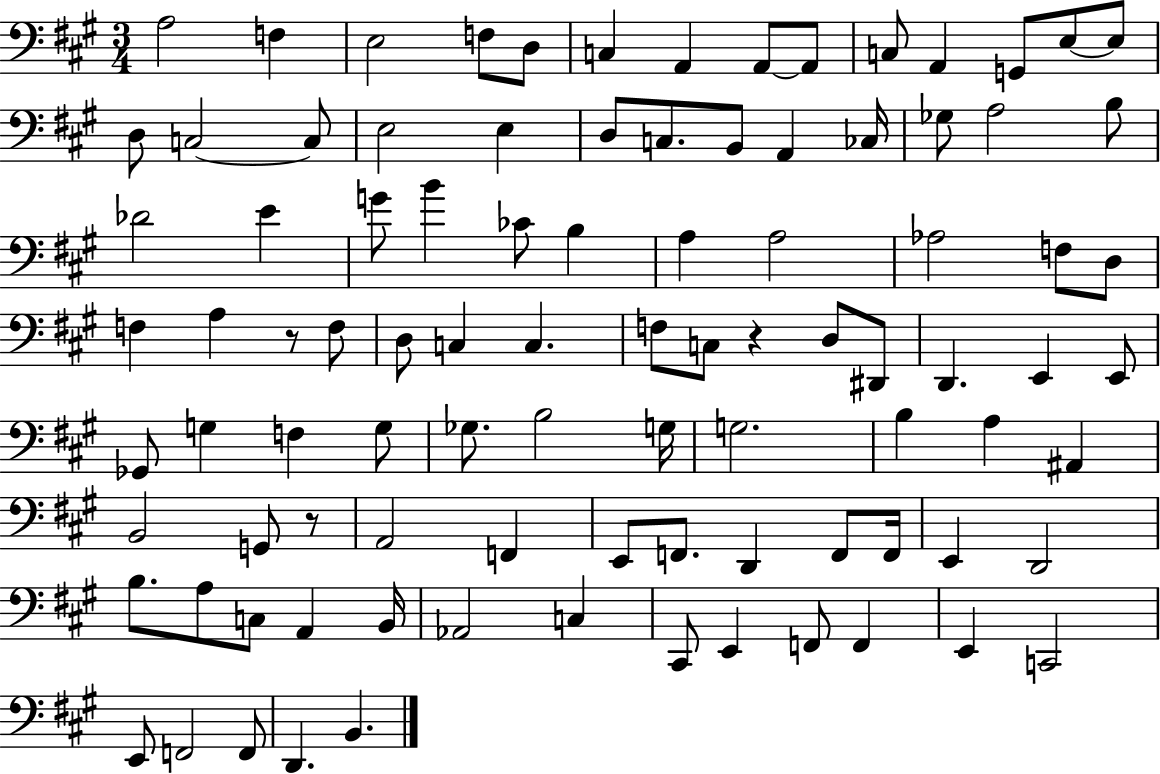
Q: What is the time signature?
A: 3/4